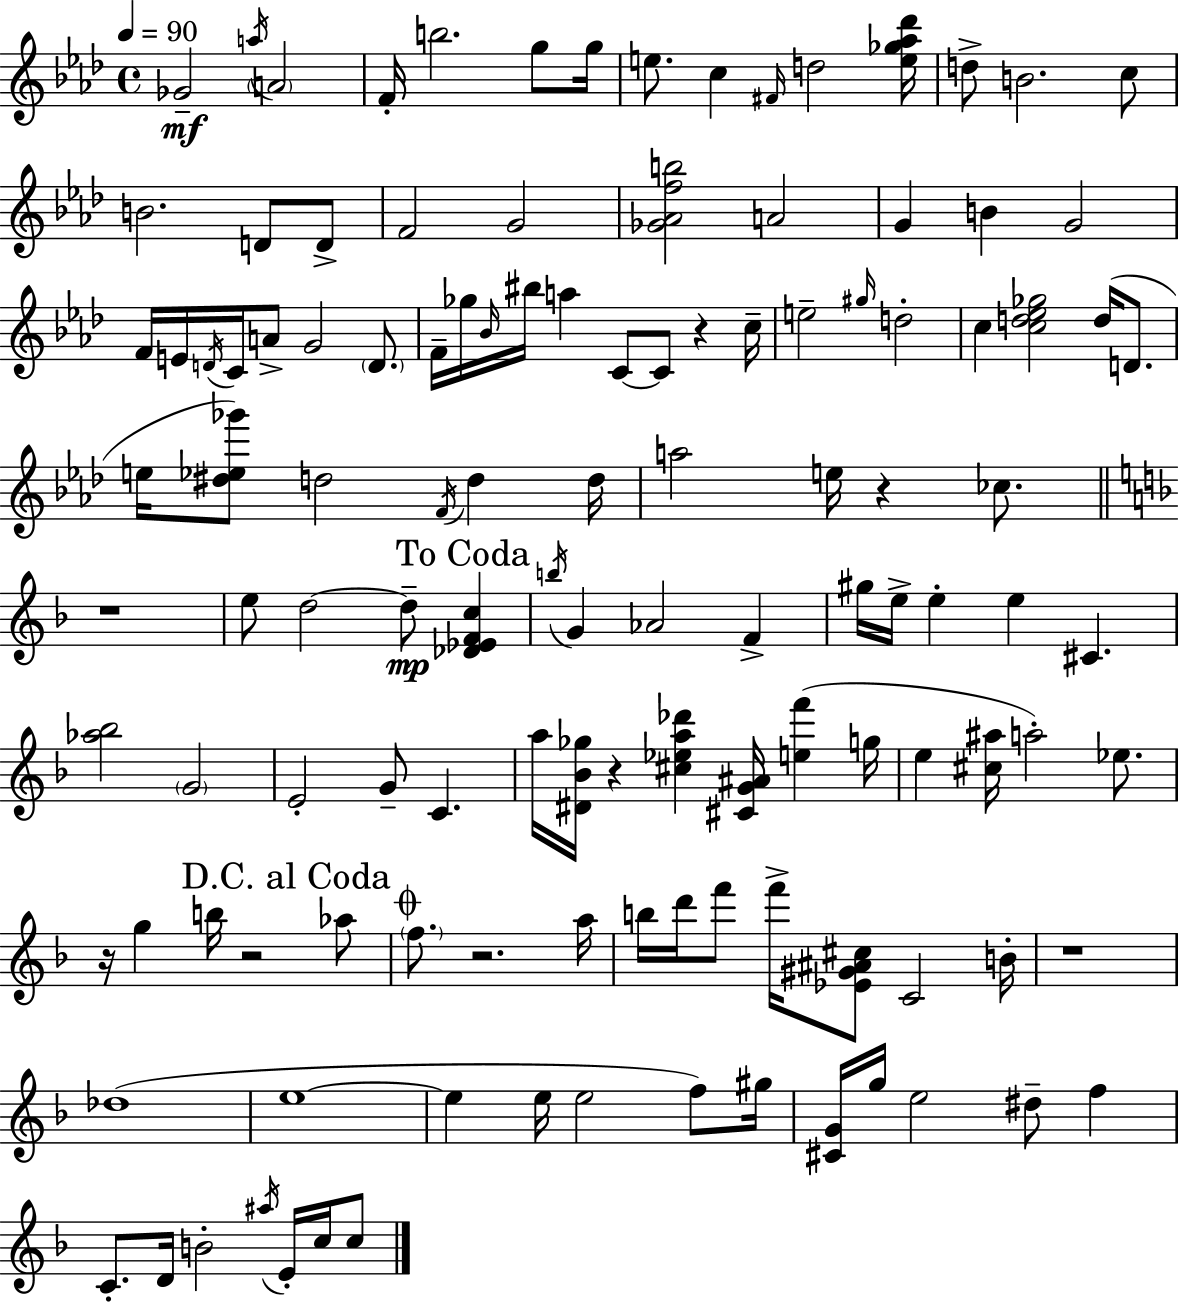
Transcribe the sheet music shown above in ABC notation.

X:1
T:
M:C
L:1/8
Q:1/4=90
K:Fm
!mf!!tenuto!_G4 {/=a/2} =A4 | .F/2 =b6 g g/2 | =e3/2 c2 {^F/2} =d4 [=e_ga_d']/2 | !accent!=d =B6 c |
=B6 =D !accent!=D | F4 G4 | [_GAf=b]4 =A4 | G2 =B2 G4 |
F/2 =E/2 {/=D/2} C/2 !accent!=A G4 =D3/2 | !tenuto!F/2 _g/2 {B/2} ^b/2 =a2 C- C z2 !tenuto!c/2 | !tenuto!=e4 {^g/2} .=d4 | c2 [c=de_g]4 (=d/2 =D3/2 |
=e/2 [^d_e_g']) =d4 {/F/2} =d2 =d/2 | =a4 =e/2 z2 _c3/2 ||
K:Dm
z8 | e d4- !mp!!tenuto!d [_D_EFc]2 "^To Coda"| {/=b/2} G2 _A4 !accent!F2 | ^g/2 !accent!e/2 .e2 e2 ^C3 |
[_ab]4 G4 | .E4 !tenuto!G C3 | a/2 [^DB_g]/2 z2 [^c_ea_d']2 [^C=G^A]/2 ([=ef']2 =g/2 | e2 [^c^a]/2 .=a4) _e3/2 |
z/2 g2 =b/2 z4 _a "^D.C. al Coda"| !coda!f3/2 z6 a/2 | =b/2 d'/2 f' !accent!f'/2 [_E^G^A^c] =C4 .=B/2 | z8 |
(_d8 | e8- | e2 e/2 e4 f) ^g/2 | [^CG]/2 g/2 e4 !tenuto!^d f2 |
.C3/2 D/2 .=B4 {/^a/2} .E/2 c/2 c |]